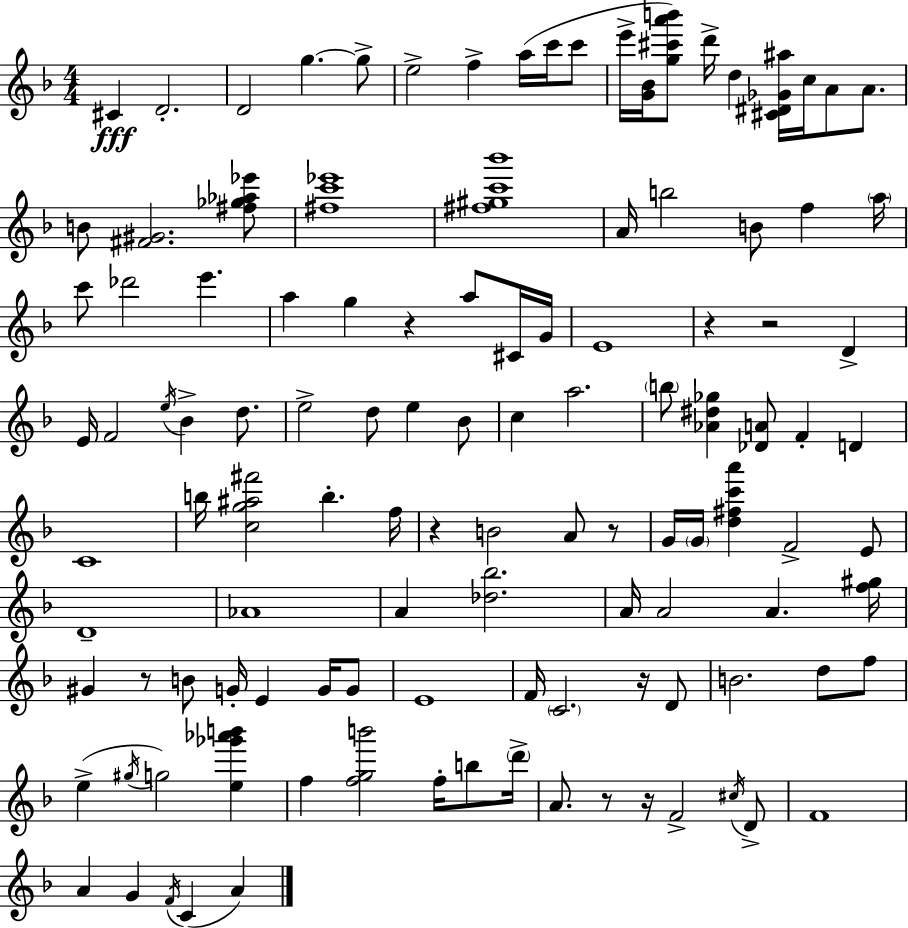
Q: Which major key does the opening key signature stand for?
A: F major